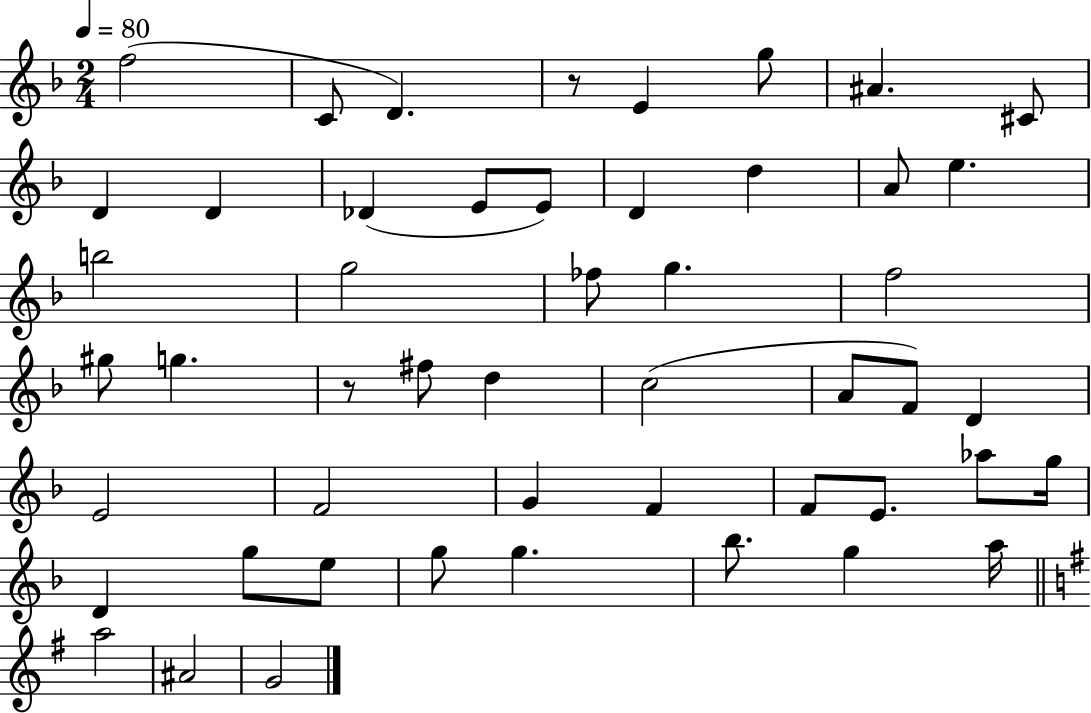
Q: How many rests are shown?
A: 2